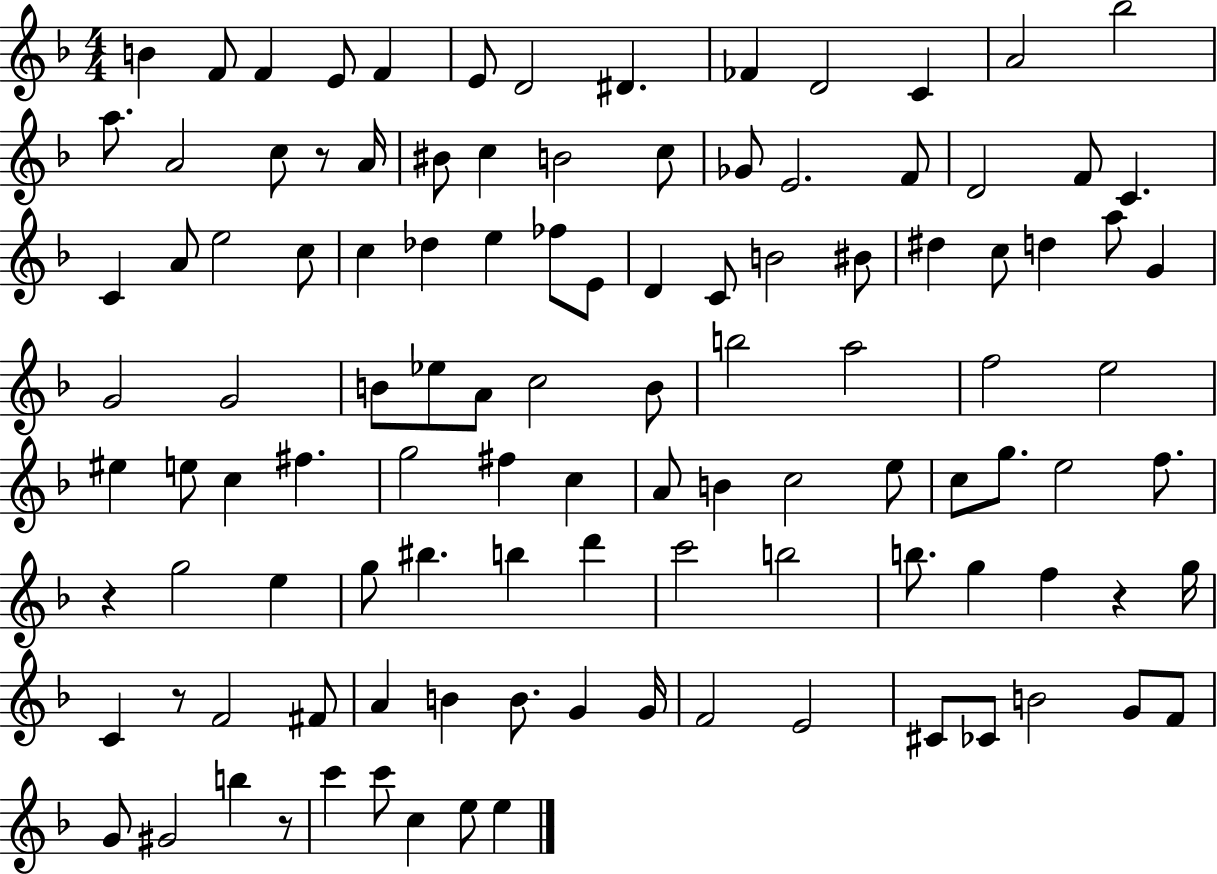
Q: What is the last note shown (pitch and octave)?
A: E5